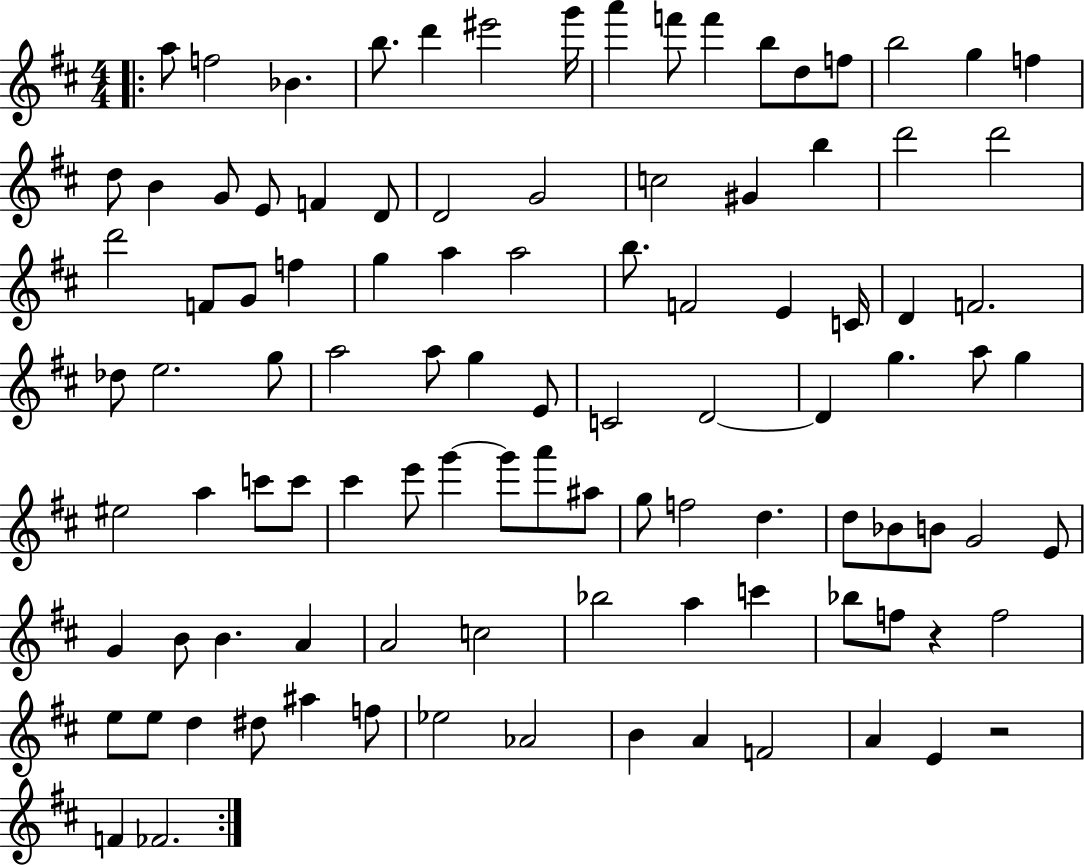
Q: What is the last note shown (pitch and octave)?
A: Fb4